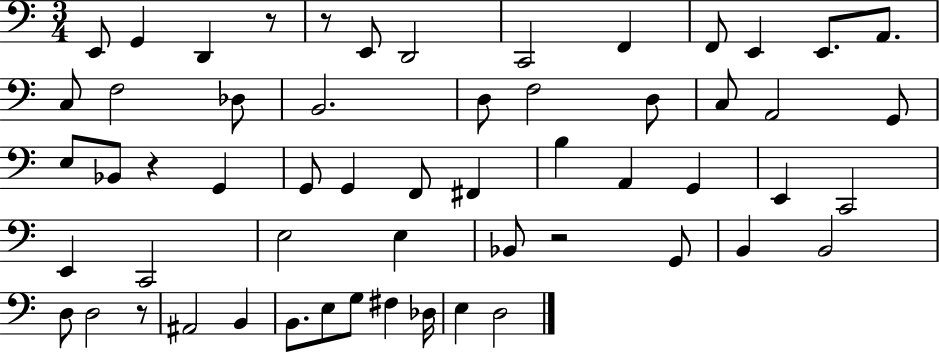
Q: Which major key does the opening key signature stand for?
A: C major